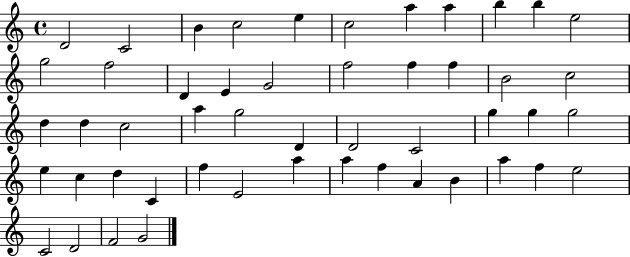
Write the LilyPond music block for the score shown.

{
  \clef treble
  \time 4/4
  \defaultTimeSignature
  \key c \major
  d'2 c'2 | b'4 c''2 e''4 | c''2 a''4 a''4 | b''4 b''4 e''2 | \break g''2 f''2 | d'4 e'4 g'2 | f''2 f''4 f''4 | b'2 c''2 | \break d''4 d''4 c''2 | a''4 g''2 d'4 | d'2 c'2 | g''4 g''4 g''2 | \break e''4 c''4 d''4 c'4 | f''4 e'2 a''4 | a''4 f''4 a'4 b'4 | a''4 f''4 e''2 | \break c'2 d'2 | f'2 g'2 | \bar "|."
}